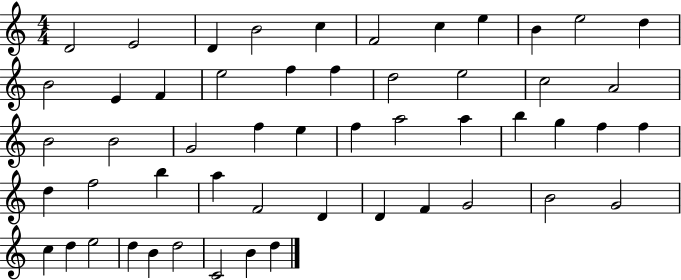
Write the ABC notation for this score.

X:1
T:
M:4/4
L:1/8
K:C
D4 E4 | D2 B4 c2 | F4 c2 e2 | B2 e4 d2 |
B4 E2 F2 | e4 f2 f2 | d4 e4 | c4 A4 |
B4 B4 | G4 f2 e2 | f2 a4 a2 | b2 g2 f2 f2 |
d2 f4 b2 | a2 F4 D2 | D2 F2 G4 | B4 G4 |
c2 d2 e4 | d2 B2 d4 | C4 B2 d2 |]